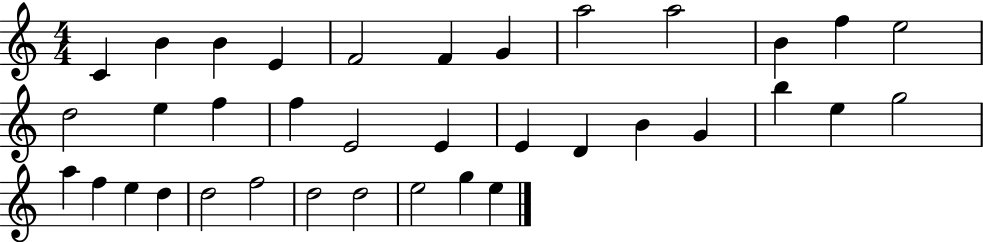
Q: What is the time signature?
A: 4/4